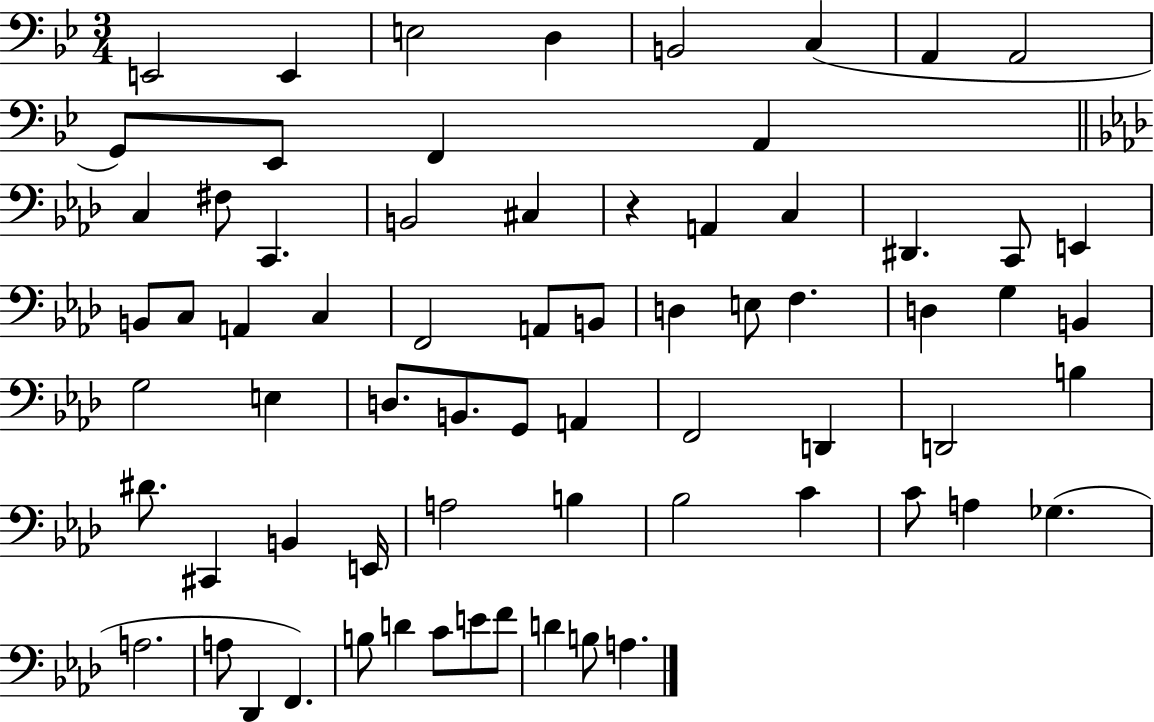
{
  \clef bass
  \numericTimeSignature
  \time 3/4
  \key bes \major
  e,2 e,4 | e2 d4 | b,2 c4( | a,4 a,2 | \break g,8) ees,8 f,4 a,4 | \bar "||" \break \key aes \major c4 fis8 c,4. | b,2 cis4 | r4 a,4 c4 | dis,4. c,8 e,4 | \break b,8 c8 a,4 c4 | f,2 a,8 b,8 | d4 e8 f4. | d4 g4 b,4 | \break g2 e4 | d8. b,8. g,8 a,4 | f,2 d,4 | d,2 b4 | \break dis'8. cis,4 b,4 e,16 | a2 b4 | bes2 c'4 | c'8 a4 ges4.( | \break a2. | a8 des,4 f,4.) | b8 d'4 c'8 e'8 f'8 | d'4 b8 a4. | \break \bar "|."
}